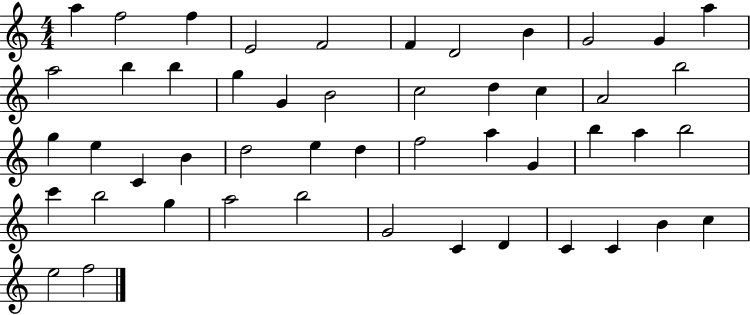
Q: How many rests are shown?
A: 0